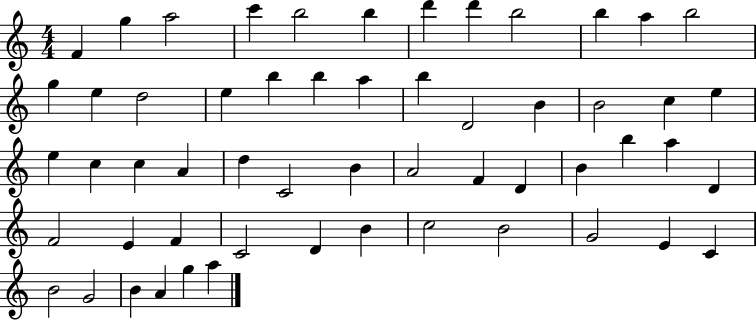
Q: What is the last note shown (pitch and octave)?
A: A5